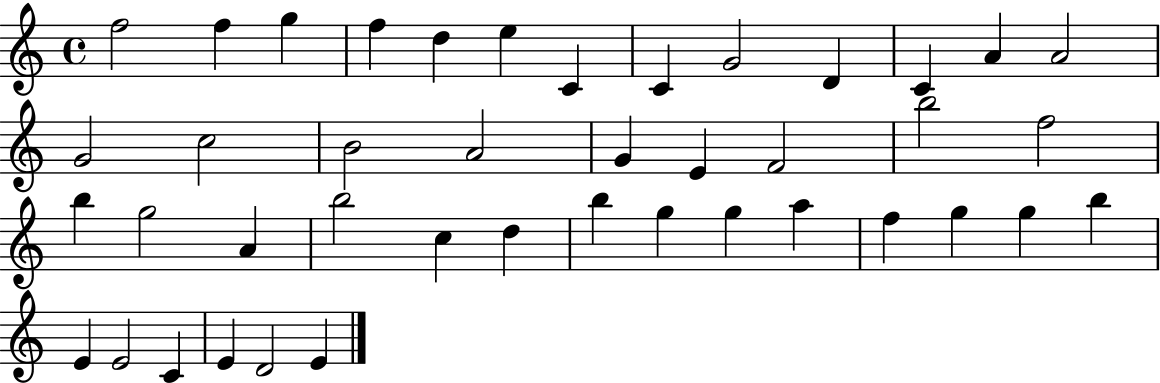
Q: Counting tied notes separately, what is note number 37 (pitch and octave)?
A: E4